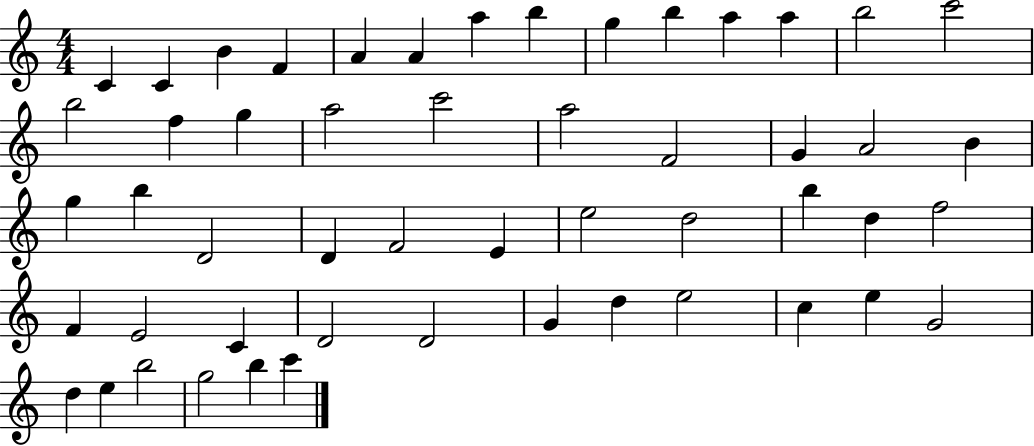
{
  \clef treble
  \numericTimeSignature
  \time 4/4
  \key c \major
  c'4 c'4 b'4 f'4 | a'4 a'4 a''4 b''4 | g''4 b''4 a''4 a''4 | b''2 c'''2 | \break b''2 f''4 g''4 | a''2 c'''2 | a''2 f'2 | g'4 a'2 b'4 | \break g''4 b''4 d'2 | d'4 f'2 e'4 | e''2 d''2 | b''4 d''4 f''2 | \break f'4 e'2 c'4 | d'2 d'2 | g'4 d''4 e''2 | c''4 e''4 g'2 | \break d''4 e''4 b''2 | g''2 b''4 c'''4 | \bar "|."
}